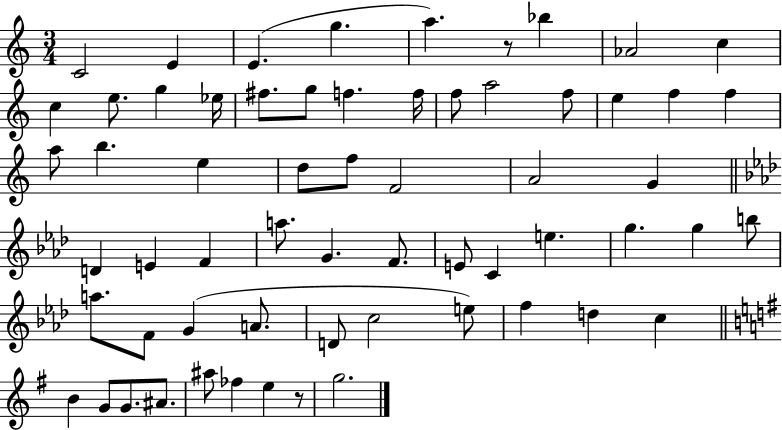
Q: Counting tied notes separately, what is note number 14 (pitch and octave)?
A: G5